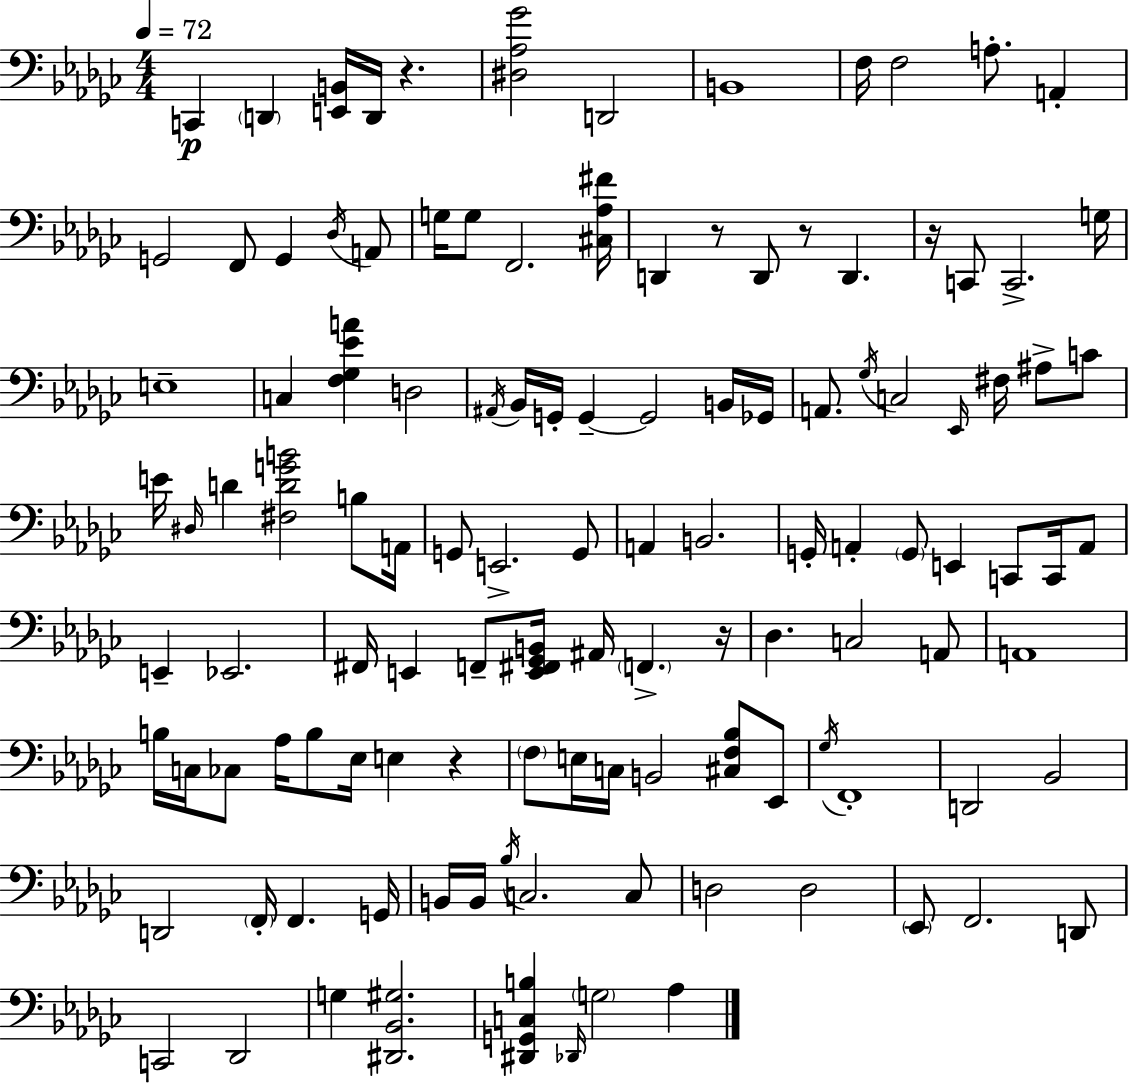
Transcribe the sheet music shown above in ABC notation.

X:1
T:
M:4/4
L:1/8
Q:1/4=72
K:Ebm clef=bass
!p!=C,,2 =D,,2 [=E,,=B,,]/2 =D,,/2 z3 | [^D,A,G]4 =D,,4 | =B,,8 | F,/2 F,4 .=A,3/2 .=A,,2 |
=G,,4 F,, =G,,2 {/D,/2} =A,, | =G,/2 =G, F,,6 [^C,A,^F]/2 | =D,,2 z =D,, z =D,,3 | z/2 =C,, !accent!=C,,6 =G,/2 |
!tenuto!=E,8 | =C,2 [F,G,E=A]2 =D,4 | {/^A,,/2} B,,/2 .=G,,/2 !tenuto!=G,,2- =G,,4 =B,,/2 _G,,/2 | =A,,3/2 {/G,/2} =C,4 {E,,/2} ^F,/2 !accent!^A, =C |
=E/2 {^D,/2} =D2 [^F,=D=G=B]4 =B, =A,,/2 | =G,, !accent!=E,,6 =G,, | =A,,2 =B,,6 | .=G,,/2 .=A,,2 =G,, =E,,2 =C,, =C,,/2 =A,, |
!tenuto!=E,,2 _E,,6 | ^F,,/2 =E,,2 !tenuto!=F,, [=E,,^F,,G,,=B,,]/2 ^A,,/2 !accent!=F,,3 z/2 | D,3 =C,4 =A,, | =A,,8 |
=B,/2 =C,/2 _C, A,/2 =B, E,/2 =E,2 z2 | F, =E,/2 =C,/2 =B,,4 [^C,F,_B,] _E,, | {/G,/2} .F,,8 | =D,,4 B,,4 |
=D,,4 .F,,/2 F,,3 =G,,/2 | =B,,/2 =B,,/2 {/_B,/2} =C,6 =C, | =D,4 =D,4 | E,, F,,6 =D,, |
=C,,4 D,,4 | =G,2 [^D,,B,,^G,]6 | [^D,,=G,,=C,=B,]2 {_D,,/2} =G,4 A,2 |]